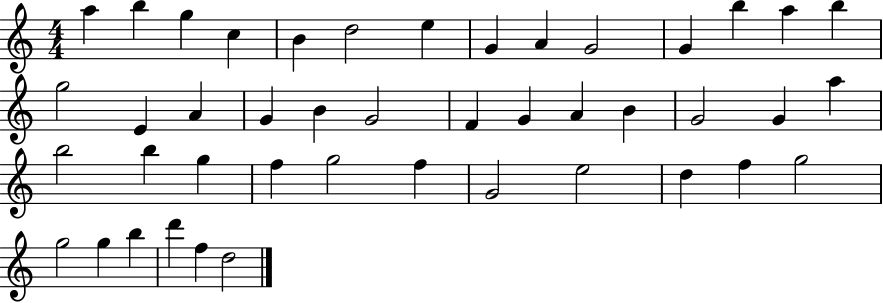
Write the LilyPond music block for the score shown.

{
  \clef treble
  \numericTimeSignature
  \time 4/4
  \key c \major
  a''4 b''4 g''4 c''4 | b'4 d''2 e''4 | g'4 a'4 g'2 | g'4 b''4 a''4 b''4 | \break g''2 e'4 a'4 | g'4 b'4 g'2 | f'4 g'4 a'4 b'4 | g'2 g'4 a''4 | \break b''2 b''4 g''4 | f''4 g''2 f''4 | g'2 e''2 | d''4 f''4 g''2 | \break g''2 g''4 b''4 | d'''4 f''4 d''2 | \bar "|."
}